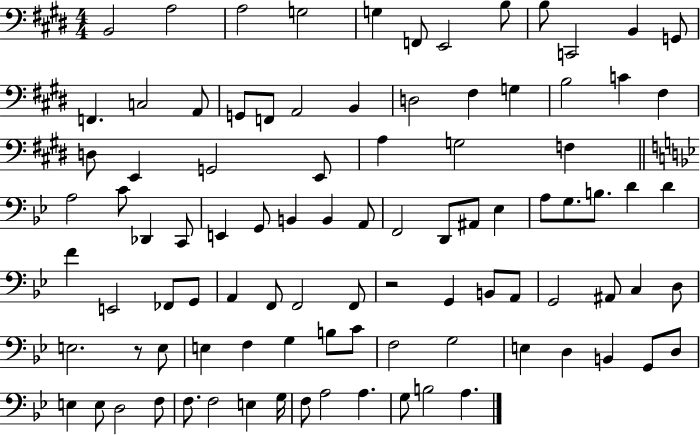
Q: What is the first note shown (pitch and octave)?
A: B2